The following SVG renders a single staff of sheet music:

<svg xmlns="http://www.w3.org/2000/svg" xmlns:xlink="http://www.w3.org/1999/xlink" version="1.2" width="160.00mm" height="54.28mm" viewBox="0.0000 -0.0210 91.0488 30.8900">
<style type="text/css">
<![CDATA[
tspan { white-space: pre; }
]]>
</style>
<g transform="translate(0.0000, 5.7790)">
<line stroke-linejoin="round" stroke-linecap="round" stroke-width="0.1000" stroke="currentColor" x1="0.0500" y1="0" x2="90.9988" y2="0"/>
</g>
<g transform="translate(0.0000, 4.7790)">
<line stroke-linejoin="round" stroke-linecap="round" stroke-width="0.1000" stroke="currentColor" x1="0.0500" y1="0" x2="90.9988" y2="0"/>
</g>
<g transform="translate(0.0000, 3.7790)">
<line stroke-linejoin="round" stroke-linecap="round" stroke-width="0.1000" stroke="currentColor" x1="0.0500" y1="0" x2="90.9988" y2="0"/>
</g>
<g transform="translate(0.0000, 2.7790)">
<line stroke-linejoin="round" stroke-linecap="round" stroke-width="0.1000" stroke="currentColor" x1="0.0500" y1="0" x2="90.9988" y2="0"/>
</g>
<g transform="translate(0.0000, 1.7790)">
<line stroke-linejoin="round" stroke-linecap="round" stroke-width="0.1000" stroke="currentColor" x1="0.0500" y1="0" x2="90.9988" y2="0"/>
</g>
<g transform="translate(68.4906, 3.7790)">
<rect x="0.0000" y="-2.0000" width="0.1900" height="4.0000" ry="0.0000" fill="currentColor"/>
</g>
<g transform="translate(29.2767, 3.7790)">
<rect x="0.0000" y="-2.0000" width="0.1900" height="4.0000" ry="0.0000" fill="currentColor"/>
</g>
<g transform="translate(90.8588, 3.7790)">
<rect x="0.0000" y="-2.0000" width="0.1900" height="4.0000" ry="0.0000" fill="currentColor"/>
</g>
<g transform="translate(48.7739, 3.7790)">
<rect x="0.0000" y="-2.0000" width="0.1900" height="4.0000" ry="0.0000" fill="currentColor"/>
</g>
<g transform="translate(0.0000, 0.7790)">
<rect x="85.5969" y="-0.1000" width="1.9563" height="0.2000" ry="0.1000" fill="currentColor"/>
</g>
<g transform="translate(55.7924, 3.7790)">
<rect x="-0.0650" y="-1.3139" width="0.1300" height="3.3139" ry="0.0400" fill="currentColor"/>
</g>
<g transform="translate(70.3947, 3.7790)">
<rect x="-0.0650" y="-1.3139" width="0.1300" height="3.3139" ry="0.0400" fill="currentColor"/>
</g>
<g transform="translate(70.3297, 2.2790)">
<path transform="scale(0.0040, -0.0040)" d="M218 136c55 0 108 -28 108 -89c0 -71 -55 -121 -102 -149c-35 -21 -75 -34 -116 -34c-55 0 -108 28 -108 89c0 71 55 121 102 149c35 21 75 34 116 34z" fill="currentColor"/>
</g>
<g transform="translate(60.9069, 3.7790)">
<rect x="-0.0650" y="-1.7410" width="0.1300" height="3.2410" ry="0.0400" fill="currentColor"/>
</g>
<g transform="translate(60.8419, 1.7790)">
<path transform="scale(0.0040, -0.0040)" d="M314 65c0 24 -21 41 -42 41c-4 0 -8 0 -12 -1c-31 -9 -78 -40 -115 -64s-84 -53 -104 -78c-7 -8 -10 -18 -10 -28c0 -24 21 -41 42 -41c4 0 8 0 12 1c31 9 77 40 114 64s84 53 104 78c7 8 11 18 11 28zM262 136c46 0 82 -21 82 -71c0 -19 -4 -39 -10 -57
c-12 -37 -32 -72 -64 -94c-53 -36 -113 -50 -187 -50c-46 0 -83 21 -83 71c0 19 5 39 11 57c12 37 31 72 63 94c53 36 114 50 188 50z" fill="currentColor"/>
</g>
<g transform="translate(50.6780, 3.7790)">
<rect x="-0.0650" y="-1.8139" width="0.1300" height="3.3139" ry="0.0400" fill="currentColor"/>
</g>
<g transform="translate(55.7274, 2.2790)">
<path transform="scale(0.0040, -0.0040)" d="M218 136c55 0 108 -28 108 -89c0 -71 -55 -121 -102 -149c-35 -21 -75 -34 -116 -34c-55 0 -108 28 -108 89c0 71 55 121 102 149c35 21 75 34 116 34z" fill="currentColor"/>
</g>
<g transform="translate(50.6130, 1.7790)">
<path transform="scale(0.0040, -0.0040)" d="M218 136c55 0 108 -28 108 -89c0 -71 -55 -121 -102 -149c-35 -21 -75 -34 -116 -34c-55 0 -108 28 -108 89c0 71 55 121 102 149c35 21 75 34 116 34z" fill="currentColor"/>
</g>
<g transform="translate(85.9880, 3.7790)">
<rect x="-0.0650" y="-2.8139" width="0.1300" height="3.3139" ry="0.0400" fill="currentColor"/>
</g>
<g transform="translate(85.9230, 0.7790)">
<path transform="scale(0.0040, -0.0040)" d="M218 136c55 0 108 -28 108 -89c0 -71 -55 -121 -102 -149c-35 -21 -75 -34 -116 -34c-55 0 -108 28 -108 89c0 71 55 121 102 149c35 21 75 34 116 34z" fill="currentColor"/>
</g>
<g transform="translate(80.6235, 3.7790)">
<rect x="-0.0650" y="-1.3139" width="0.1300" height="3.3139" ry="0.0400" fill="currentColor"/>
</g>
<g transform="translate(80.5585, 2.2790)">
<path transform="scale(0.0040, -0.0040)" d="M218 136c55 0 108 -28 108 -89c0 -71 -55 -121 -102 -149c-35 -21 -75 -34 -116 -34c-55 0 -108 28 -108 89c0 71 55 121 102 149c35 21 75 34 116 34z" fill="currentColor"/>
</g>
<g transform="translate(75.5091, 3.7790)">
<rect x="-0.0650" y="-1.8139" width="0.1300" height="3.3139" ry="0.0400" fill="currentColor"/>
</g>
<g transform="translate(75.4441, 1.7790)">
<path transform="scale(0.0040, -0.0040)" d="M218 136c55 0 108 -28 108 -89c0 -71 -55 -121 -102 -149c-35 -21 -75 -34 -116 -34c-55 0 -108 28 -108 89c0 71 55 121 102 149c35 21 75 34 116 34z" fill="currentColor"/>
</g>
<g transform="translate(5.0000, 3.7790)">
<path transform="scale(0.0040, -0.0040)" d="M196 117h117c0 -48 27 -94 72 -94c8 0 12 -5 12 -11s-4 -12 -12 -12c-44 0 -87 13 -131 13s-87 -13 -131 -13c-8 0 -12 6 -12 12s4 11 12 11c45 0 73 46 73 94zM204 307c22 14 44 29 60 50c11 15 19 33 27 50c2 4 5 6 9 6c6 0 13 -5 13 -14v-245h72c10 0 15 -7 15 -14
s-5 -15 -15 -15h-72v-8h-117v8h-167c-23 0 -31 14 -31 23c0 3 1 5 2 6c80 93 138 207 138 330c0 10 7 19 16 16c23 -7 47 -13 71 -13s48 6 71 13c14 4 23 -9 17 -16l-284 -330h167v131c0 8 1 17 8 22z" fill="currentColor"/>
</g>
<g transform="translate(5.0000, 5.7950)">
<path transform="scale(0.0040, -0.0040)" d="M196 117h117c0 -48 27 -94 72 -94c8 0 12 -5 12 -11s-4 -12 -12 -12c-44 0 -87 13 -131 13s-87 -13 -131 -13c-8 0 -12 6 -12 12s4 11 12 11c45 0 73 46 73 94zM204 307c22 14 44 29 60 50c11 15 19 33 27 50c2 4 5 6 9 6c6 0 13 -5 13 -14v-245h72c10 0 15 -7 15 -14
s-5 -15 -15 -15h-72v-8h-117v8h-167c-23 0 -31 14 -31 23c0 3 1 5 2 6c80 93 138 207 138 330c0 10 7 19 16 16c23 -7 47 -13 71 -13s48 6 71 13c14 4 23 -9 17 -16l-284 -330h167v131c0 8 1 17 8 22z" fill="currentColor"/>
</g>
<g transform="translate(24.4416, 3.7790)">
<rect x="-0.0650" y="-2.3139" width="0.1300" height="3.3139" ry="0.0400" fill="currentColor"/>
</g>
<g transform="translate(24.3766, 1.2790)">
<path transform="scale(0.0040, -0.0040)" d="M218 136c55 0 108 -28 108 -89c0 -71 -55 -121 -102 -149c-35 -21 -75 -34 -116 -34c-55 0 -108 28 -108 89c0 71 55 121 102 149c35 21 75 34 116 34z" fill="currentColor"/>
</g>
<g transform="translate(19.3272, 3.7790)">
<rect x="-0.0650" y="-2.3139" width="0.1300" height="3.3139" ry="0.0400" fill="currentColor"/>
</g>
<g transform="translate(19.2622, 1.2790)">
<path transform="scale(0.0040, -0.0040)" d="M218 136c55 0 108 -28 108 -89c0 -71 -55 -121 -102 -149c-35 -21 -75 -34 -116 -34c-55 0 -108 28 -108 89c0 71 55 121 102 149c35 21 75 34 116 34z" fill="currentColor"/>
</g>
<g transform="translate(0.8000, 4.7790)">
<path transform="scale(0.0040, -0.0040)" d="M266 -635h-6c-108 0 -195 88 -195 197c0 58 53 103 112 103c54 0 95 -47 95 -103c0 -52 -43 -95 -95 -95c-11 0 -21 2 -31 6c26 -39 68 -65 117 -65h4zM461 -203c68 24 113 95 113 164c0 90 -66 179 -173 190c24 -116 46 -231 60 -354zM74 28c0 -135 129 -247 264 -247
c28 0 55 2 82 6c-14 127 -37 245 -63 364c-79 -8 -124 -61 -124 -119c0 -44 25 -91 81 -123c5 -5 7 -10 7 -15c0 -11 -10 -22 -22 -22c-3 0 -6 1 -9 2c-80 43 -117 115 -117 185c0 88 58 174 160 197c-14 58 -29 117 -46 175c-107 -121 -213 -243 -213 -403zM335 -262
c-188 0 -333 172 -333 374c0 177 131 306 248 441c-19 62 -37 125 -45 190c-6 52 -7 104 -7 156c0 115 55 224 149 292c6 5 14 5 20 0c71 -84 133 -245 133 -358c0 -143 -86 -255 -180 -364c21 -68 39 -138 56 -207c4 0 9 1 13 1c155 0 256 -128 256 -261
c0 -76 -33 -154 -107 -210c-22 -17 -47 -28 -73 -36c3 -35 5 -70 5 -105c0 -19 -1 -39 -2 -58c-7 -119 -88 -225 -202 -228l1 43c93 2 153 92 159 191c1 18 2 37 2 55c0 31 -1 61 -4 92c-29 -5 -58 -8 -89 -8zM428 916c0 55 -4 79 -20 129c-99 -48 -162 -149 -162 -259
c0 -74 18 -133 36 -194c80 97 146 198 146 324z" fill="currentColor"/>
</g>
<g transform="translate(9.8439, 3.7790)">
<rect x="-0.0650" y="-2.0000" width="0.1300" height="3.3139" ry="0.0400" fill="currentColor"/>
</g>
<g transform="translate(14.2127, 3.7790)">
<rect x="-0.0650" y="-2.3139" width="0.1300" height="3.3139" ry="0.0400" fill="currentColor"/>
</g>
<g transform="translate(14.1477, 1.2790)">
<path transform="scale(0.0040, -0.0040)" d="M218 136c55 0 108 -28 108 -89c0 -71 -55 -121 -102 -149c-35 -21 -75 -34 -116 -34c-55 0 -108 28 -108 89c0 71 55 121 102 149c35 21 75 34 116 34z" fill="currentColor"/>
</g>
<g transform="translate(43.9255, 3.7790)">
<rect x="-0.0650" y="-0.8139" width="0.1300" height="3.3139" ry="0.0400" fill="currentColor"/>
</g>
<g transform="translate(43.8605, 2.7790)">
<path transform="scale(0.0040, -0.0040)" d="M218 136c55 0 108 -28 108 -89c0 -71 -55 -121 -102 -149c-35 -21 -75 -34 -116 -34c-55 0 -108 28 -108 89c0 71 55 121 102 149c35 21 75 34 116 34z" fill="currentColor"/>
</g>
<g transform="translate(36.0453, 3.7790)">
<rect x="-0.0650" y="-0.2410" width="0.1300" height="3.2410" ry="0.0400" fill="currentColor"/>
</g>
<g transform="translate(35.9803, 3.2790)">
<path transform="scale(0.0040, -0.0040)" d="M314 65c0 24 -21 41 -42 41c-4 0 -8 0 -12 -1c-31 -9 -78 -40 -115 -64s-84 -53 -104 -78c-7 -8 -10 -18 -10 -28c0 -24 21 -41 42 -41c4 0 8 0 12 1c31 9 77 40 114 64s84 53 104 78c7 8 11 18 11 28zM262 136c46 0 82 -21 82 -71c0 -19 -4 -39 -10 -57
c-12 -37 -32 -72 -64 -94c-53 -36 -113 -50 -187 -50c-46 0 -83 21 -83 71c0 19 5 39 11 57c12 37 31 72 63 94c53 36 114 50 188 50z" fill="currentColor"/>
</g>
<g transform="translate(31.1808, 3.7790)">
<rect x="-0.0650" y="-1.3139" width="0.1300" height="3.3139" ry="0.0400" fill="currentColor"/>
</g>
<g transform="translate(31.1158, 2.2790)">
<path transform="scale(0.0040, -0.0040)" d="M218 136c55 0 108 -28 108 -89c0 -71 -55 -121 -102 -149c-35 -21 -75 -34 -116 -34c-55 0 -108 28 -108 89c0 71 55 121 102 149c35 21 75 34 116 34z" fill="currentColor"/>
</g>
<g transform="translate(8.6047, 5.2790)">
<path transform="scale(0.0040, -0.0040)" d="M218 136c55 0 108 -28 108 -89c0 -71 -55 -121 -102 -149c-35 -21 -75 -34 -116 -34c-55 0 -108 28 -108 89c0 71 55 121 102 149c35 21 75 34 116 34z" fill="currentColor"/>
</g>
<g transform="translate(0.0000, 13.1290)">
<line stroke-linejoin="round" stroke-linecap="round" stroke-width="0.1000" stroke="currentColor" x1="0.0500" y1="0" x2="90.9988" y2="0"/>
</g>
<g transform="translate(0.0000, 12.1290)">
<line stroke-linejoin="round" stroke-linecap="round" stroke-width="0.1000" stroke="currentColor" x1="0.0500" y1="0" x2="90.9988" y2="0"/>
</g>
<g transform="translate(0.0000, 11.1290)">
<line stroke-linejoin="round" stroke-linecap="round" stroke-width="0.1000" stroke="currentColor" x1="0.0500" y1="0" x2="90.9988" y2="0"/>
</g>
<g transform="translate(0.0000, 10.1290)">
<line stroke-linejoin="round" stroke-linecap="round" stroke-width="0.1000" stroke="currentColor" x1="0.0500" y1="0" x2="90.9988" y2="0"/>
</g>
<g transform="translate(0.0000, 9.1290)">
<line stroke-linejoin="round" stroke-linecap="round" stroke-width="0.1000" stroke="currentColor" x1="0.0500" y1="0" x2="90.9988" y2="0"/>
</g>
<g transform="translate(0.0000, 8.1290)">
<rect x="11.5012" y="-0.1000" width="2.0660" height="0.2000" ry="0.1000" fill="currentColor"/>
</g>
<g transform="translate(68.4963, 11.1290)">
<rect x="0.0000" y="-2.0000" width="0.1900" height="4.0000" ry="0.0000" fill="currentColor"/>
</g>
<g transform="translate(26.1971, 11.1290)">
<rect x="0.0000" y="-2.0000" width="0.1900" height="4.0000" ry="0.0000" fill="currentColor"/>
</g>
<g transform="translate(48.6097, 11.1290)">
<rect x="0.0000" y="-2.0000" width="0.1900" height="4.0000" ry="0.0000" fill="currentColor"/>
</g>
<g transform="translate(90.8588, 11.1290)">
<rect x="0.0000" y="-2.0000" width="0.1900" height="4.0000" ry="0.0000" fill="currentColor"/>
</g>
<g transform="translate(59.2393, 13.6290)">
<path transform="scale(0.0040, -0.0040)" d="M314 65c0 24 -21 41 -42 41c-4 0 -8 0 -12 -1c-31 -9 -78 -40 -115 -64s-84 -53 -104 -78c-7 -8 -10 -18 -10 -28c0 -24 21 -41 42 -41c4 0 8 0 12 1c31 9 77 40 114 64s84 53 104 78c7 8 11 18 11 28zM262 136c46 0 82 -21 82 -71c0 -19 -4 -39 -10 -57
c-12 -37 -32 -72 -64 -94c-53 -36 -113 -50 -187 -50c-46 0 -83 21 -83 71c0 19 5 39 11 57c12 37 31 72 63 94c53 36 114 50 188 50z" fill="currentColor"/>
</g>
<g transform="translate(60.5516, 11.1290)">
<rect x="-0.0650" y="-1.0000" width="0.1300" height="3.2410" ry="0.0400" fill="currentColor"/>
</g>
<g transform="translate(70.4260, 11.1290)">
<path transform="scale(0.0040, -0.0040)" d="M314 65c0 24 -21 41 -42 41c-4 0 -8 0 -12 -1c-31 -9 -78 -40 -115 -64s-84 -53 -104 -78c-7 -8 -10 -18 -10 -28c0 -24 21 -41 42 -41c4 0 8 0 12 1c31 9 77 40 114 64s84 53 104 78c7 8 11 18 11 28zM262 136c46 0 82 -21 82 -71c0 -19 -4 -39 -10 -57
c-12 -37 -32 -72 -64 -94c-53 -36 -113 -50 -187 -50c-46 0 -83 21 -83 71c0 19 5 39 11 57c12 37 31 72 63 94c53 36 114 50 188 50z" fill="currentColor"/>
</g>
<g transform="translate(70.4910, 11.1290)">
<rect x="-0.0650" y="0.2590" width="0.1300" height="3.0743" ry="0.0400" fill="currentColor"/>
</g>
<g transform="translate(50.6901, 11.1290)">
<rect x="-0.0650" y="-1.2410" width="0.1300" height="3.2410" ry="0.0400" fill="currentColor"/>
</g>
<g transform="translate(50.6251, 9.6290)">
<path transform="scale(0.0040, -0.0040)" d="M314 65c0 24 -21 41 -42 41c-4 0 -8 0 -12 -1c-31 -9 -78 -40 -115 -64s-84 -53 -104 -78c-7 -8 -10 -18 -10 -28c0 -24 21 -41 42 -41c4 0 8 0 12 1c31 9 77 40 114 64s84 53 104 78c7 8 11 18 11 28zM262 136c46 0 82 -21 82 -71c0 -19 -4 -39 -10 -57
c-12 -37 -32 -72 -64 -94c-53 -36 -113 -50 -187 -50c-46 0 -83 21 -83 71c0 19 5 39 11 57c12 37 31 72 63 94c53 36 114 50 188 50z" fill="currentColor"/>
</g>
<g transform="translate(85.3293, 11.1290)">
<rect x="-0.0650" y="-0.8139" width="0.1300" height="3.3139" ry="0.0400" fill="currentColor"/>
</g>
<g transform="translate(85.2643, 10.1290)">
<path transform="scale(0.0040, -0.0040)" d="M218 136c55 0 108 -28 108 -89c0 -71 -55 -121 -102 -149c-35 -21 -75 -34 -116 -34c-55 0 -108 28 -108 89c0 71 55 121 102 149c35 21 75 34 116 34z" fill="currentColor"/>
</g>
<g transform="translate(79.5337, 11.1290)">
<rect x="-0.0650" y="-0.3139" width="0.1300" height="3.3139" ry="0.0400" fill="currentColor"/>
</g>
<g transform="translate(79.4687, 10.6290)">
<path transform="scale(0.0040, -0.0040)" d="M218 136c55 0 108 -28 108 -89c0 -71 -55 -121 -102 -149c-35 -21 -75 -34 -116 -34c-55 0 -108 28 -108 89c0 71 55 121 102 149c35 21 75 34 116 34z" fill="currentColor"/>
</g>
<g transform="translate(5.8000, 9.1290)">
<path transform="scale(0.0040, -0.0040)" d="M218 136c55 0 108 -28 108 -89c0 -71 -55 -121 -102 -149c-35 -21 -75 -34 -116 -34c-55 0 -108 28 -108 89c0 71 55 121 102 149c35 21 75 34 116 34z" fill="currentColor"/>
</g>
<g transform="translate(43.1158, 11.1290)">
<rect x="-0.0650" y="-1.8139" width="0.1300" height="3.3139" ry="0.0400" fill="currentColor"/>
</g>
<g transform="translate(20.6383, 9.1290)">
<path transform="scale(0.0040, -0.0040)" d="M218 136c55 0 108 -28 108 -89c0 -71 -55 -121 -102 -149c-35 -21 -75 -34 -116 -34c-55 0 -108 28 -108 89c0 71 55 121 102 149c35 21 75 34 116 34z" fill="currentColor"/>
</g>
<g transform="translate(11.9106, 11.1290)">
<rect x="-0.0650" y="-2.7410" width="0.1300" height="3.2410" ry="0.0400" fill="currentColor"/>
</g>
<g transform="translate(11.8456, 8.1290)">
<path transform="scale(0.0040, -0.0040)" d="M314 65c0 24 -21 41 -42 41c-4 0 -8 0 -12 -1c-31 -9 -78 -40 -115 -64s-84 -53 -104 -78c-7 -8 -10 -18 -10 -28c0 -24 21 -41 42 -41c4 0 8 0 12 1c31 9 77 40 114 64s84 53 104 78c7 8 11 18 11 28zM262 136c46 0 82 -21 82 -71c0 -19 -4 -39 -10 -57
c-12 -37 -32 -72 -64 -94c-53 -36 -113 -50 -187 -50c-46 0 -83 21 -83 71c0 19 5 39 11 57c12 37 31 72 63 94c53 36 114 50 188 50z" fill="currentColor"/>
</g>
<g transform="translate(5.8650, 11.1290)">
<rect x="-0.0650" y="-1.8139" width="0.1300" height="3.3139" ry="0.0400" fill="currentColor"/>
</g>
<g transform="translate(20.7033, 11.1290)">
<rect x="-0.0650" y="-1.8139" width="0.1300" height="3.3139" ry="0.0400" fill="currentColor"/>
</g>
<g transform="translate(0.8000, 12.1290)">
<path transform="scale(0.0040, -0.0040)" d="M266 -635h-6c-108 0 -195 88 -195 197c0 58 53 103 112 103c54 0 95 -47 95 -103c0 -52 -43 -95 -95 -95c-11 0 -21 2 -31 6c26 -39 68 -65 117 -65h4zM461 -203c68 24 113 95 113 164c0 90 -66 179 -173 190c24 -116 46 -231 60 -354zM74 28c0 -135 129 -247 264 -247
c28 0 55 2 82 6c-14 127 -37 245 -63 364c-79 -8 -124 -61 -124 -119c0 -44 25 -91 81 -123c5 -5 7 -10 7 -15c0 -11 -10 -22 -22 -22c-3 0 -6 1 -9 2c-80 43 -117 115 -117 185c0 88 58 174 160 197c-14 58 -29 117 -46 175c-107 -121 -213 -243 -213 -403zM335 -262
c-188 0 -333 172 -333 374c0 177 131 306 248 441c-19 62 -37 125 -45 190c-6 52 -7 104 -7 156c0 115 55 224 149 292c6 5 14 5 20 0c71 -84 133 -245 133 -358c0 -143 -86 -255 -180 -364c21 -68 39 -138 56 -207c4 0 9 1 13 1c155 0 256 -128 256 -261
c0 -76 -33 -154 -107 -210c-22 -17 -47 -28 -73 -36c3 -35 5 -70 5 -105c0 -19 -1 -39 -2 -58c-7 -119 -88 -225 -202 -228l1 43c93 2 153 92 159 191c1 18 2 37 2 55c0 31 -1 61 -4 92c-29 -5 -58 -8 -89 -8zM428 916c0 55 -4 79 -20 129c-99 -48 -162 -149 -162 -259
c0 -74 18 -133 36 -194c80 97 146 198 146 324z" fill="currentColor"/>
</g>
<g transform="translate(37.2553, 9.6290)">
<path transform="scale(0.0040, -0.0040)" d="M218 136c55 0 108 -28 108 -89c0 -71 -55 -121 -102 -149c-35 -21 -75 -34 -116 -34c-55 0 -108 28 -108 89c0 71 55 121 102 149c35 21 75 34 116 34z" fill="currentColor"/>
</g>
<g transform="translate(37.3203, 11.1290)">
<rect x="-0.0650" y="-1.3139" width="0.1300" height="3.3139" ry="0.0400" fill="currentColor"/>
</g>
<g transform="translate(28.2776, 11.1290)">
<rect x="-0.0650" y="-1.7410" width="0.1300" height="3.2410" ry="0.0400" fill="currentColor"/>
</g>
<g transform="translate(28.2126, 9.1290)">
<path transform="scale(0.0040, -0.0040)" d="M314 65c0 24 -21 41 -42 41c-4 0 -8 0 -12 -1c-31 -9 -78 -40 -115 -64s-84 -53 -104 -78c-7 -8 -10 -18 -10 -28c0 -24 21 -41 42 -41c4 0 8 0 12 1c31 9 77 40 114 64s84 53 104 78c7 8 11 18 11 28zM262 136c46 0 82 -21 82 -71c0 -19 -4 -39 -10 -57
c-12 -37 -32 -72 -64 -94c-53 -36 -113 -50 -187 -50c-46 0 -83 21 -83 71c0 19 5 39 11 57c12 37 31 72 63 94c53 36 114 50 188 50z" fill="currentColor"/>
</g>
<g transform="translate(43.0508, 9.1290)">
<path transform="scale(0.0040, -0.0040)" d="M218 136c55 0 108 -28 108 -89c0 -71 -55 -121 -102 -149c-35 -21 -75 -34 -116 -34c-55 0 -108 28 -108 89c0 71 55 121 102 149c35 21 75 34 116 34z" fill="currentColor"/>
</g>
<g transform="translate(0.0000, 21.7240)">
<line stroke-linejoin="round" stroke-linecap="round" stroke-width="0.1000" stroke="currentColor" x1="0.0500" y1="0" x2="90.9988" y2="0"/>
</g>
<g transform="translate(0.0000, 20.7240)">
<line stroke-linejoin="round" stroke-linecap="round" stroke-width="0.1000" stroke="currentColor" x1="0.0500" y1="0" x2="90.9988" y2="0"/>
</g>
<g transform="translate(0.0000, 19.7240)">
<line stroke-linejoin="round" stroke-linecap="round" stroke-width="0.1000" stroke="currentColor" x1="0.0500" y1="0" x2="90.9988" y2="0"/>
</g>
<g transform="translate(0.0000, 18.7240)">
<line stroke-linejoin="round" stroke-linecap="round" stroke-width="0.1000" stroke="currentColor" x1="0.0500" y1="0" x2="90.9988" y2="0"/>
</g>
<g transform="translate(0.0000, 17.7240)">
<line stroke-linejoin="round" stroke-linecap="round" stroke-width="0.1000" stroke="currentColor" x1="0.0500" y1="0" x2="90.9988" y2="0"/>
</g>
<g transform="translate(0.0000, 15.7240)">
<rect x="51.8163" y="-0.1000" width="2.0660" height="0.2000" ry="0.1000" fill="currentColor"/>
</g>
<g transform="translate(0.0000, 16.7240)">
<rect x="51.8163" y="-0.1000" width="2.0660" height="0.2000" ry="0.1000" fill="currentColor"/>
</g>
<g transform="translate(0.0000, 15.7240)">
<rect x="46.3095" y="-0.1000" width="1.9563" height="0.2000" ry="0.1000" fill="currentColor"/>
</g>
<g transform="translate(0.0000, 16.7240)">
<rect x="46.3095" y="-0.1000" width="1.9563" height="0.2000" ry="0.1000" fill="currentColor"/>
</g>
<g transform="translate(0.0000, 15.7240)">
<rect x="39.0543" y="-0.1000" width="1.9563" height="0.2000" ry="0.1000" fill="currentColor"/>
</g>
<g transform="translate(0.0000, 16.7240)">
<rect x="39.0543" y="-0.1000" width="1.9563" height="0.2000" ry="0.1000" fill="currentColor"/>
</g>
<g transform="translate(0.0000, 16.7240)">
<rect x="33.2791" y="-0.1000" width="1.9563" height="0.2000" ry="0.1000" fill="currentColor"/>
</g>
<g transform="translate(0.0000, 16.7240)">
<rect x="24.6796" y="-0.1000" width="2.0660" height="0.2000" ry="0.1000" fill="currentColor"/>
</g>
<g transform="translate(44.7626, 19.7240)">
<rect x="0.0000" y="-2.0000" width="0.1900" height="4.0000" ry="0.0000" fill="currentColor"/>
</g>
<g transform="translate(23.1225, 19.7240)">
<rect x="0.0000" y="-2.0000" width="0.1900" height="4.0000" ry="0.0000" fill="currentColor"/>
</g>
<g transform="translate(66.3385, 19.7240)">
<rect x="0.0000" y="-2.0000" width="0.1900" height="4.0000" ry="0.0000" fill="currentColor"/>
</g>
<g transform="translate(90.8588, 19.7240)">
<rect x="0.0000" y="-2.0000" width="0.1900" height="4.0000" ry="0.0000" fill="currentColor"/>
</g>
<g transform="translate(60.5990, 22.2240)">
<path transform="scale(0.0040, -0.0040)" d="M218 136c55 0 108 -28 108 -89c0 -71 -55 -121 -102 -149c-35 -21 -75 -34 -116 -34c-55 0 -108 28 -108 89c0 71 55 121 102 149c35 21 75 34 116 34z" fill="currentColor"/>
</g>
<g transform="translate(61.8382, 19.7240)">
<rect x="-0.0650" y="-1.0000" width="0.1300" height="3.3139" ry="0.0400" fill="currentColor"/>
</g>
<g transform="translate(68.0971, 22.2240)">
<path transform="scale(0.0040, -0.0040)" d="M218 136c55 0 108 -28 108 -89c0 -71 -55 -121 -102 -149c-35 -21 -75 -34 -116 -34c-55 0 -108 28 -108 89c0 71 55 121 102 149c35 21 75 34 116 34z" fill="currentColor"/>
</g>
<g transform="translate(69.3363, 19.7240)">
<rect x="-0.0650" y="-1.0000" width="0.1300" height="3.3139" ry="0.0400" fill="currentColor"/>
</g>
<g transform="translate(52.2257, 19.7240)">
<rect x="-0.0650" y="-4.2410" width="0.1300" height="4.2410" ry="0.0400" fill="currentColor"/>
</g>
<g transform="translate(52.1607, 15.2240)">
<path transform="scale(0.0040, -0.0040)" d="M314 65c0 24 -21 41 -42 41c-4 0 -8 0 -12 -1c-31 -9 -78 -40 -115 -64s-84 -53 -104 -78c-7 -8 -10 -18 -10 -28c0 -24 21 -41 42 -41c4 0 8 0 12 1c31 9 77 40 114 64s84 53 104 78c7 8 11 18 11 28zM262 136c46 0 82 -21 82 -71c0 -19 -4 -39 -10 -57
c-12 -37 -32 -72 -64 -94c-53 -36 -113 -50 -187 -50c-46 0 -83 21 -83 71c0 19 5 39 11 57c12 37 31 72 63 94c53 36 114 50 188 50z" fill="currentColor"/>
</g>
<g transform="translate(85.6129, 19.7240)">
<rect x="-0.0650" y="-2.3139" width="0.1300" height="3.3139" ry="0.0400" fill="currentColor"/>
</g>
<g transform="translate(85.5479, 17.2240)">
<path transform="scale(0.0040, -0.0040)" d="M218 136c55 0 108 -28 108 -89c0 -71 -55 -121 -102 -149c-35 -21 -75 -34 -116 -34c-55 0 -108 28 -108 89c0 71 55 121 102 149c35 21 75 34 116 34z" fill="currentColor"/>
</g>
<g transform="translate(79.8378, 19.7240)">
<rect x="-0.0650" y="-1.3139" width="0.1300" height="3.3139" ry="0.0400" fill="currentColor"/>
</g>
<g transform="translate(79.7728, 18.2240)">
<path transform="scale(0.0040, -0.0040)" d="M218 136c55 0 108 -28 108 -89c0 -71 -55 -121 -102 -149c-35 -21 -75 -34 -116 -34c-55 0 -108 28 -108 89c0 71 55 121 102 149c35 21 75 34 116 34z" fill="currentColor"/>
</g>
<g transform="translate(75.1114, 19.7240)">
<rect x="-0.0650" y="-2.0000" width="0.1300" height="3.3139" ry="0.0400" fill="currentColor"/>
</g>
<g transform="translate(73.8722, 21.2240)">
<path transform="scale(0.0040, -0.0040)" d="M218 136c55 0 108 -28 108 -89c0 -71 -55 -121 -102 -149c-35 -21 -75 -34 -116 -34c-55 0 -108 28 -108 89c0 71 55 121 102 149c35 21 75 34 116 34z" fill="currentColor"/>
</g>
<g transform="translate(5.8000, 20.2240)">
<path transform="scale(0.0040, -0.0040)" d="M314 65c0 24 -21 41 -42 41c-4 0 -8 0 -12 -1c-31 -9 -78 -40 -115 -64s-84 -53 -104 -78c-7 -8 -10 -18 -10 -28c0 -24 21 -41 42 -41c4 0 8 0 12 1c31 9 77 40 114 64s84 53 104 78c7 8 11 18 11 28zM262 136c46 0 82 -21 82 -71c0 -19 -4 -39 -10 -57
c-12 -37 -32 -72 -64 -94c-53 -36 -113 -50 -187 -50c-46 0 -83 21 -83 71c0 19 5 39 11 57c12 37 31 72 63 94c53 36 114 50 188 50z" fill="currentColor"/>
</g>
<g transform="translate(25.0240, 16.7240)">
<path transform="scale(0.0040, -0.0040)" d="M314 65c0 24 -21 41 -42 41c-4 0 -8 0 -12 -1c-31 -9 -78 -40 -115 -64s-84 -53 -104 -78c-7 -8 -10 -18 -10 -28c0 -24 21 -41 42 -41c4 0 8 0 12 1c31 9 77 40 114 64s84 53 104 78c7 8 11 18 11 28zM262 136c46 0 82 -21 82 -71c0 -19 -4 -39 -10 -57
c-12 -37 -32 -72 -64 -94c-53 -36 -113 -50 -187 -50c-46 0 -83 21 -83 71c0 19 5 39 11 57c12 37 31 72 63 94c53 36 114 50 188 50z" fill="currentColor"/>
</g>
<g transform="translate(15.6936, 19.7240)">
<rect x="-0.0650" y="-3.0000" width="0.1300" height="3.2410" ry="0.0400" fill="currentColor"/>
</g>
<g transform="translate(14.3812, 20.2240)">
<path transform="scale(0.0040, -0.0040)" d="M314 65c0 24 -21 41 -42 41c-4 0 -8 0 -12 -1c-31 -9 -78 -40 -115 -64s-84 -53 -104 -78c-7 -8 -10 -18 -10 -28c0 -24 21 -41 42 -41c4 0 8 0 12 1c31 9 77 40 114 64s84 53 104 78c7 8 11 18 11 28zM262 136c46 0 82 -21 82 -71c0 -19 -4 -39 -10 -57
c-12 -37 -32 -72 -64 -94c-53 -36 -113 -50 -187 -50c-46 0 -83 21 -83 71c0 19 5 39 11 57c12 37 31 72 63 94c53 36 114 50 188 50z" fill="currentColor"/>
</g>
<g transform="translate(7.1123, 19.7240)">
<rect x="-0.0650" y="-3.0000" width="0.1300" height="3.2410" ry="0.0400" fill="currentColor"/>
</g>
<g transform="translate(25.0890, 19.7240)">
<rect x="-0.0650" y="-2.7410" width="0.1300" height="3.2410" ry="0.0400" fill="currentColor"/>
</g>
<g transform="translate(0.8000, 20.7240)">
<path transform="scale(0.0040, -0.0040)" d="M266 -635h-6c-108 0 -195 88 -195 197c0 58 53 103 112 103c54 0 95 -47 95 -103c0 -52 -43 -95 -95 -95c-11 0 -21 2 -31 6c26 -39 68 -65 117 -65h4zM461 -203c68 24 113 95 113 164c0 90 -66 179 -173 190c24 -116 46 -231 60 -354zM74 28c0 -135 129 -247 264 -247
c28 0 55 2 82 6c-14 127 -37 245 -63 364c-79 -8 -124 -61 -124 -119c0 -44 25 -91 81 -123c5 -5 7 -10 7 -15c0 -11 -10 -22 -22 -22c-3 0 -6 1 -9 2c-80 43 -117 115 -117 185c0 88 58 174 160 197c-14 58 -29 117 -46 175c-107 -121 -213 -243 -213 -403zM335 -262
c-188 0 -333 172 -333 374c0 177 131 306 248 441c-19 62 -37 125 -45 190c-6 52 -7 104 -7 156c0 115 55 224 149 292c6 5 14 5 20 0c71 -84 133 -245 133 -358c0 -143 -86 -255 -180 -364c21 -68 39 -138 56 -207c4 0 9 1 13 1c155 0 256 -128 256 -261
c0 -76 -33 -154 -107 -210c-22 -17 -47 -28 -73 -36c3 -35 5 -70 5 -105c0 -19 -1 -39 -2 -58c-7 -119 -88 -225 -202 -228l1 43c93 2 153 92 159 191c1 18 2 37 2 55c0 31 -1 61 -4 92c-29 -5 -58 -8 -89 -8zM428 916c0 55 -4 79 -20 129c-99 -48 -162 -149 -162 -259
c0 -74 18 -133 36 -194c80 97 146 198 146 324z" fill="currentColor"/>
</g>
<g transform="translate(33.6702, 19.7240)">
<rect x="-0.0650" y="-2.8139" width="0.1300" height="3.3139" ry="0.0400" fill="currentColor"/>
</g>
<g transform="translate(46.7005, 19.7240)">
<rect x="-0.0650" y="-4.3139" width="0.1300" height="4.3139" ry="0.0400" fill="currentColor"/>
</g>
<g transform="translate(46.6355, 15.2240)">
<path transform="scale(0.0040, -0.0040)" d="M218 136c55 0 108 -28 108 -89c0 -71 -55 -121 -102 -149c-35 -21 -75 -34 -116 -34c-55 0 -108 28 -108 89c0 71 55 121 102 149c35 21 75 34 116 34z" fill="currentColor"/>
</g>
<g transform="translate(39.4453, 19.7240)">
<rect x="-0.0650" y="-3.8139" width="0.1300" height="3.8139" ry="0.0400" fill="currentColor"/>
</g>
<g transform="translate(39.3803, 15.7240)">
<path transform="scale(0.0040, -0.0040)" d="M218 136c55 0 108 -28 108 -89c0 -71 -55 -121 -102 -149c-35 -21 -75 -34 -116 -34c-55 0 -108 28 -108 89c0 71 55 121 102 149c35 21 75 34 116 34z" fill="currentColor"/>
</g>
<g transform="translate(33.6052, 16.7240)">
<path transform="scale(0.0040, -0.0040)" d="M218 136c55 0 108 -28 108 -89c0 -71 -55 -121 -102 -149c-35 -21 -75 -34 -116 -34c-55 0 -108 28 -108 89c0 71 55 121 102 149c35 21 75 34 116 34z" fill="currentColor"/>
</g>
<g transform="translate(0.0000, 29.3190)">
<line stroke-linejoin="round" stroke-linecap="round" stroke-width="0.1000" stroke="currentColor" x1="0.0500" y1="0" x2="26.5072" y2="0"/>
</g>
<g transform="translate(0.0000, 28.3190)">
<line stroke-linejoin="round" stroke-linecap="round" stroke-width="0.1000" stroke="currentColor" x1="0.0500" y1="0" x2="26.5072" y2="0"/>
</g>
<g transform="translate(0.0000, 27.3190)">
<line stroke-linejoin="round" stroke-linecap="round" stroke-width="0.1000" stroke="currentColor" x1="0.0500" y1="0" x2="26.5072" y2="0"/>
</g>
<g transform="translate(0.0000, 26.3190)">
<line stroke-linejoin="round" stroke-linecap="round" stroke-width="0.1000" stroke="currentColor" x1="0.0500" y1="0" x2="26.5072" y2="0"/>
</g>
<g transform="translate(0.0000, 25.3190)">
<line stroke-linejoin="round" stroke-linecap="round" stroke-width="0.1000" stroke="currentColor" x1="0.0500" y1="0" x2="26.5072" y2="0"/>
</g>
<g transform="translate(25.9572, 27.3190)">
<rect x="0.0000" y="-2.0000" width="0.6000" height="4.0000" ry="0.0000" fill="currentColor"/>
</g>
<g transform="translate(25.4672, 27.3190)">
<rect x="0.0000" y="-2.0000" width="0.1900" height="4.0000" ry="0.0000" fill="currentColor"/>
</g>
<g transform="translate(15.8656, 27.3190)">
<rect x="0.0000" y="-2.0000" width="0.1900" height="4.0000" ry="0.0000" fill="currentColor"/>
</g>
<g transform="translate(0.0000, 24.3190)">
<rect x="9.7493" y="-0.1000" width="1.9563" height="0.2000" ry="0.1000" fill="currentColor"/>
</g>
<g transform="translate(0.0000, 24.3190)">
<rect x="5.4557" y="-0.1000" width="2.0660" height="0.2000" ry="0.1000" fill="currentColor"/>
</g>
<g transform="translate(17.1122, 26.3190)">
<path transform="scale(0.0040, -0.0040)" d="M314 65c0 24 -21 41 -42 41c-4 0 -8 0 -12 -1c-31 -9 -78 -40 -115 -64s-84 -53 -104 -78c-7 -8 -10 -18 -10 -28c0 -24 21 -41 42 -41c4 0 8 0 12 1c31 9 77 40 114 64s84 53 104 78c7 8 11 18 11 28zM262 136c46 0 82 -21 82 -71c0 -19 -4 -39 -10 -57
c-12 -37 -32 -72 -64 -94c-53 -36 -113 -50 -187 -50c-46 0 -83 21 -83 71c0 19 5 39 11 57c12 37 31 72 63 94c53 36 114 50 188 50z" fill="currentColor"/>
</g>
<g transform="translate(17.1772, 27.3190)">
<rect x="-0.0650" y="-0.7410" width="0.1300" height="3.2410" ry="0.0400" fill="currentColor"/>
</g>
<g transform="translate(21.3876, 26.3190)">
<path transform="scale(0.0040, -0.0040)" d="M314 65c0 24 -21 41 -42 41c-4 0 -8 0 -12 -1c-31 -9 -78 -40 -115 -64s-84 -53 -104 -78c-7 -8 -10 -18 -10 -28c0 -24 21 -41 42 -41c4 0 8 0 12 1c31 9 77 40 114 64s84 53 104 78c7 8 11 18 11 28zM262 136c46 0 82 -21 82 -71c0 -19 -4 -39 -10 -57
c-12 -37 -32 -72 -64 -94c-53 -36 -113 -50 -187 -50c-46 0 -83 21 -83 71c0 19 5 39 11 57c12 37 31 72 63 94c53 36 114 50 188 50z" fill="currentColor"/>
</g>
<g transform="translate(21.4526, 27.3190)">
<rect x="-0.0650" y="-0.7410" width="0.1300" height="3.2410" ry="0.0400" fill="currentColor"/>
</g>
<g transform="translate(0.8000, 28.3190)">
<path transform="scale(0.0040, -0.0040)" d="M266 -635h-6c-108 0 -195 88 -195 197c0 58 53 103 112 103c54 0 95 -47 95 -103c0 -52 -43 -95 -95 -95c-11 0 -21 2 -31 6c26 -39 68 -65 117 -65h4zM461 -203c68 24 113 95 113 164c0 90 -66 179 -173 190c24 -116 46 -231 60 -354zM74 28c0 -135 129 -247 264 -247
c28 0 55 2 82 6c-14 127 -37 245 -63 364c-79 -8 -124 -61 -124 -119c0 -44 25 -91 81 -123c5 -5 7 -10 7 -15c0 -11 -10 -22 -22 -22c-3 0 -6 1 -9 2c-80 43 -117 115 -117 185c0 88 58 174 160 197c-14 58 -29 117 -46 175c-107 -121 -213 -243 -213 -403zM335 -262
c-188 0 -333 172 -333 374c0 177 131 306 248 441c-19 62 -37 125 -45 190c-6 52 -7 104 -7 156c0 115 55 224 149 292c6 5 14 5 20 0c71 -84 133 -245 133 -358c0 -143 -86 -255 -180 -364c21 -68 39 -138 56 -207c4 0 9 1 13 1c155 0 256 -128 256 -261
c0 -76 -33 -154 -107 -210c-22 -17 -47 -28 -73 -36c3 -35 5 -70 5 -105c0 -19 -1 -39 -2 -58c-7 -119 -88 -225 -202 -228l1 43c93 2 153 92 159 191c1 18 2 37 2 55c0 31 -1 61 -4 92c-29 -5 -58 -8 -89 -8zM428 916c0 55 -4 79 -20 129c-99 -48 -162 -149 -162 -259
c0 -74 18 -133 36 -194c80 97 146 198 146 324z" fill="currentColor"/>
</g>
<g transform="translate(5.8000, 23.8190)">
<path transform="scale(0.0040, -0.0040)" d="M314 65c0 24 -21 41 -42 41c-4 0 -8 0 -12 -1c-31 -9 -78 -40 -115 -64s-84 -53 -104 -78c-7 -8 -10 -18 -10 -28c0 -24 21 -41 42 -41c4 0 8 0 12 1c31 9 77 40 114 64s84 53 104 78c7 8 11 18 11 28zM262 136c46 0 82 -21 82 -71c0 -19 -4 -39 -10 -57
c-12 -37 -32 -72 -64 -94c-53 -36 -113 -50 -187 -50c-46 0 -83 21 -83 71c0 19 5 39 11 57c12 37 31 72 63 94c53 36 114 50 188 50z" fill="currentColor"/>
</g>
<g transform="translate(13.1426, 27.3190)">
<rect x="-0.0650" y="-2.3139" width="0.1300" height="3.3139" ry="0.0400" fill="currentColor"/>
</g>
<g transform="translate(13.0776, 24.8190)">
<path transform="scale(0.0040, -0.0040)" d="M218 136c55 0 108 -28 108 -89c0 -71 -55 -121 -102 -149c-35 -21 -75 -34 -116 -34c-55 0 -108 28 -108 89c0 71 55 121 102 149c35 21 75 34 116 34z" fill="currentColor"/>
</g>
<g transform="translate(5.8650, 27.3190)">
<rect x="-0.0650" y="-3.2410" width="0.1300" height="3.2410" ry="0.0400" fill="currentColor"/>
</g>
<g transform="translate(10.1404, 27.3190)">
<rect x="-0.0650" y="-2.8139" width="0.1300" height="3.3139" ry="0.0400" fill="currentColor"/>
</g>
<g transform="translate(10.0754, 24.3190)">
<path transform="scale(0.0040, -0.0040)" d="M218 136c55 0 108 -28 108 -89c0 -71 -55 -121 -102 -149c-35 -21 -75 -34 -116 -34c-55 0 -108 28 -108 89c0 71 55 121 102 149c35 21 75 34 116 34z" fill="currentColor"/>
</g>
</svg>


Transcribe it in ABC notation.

X:1
T:
M:4/4
L:1/8
K:C
F2 g2 g2 g2 | e2 c4 d2 | f2 e2 f4 | e2 f2 e2 a2 |
f2 a4 f2 | f4 e2 f2 | e4 D4 | B4 c2 d2 |
A4 A4 | a4 a2 c'2 | d'2 d'4 D2 | D2 F2 e2 g2 |
b4 a2 g2 | d4 d4 |]